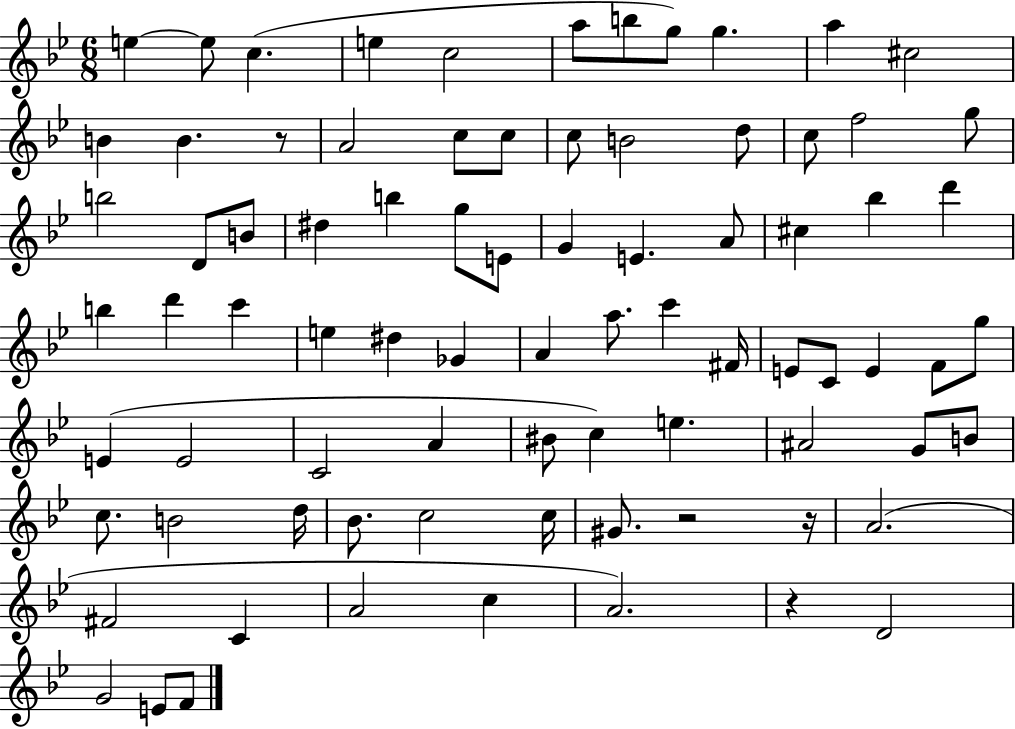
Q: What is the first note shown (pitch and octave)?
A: E5